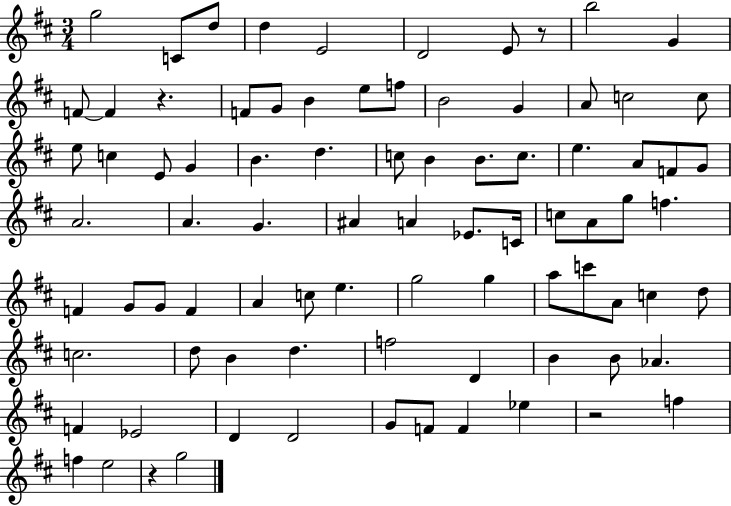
G5/h C4/e D5/e D5/q E4/h D4/h E4/e R/e B5/h G4/q F4/e F4/q R/q. F4/e G4/e B4/q E5/e F5/e B4/h G4/q A4/e C5/h C5/e E5/e C5/q E4/e G4/q B4/q. D5/q. C5/e B4/q B4/e. C5/e. E5/q. A4/e F4/e G4/e A4/h. A4/q. G4/q. A#4/q A4/q Eb4/e. C4/s C5/e A4/e G5/e F5/q. F4/q G4/e G4/e F4/q A4/q C5/e E5/q. G5/h G5/q A5/e C6/e A4/e C5/q D5/e C5/h. D5/e B4/q D5/q. F5/h D4/q B4/q B4/e Ab4/q. F4/q Eb4/h D4/q D4/h G4/e F4/e F4/q Eb5/q R/h F5/q F5/q E5/h R/q G5/h